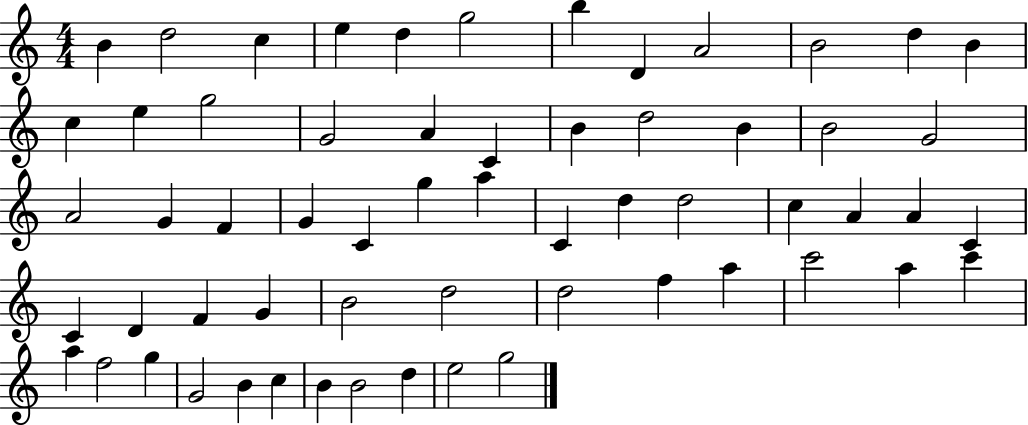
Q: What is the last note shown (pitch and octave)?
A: G5